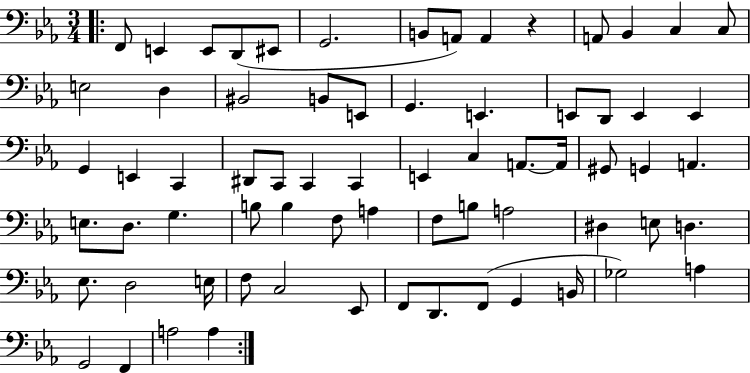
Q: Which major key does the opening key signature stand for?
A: Eb major